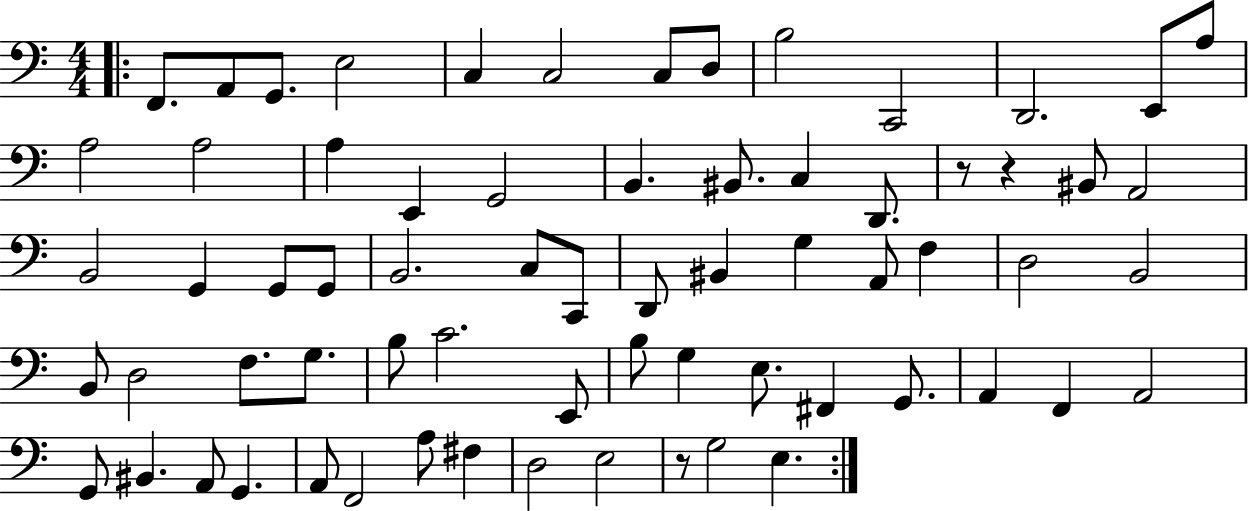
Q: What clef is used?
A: bass